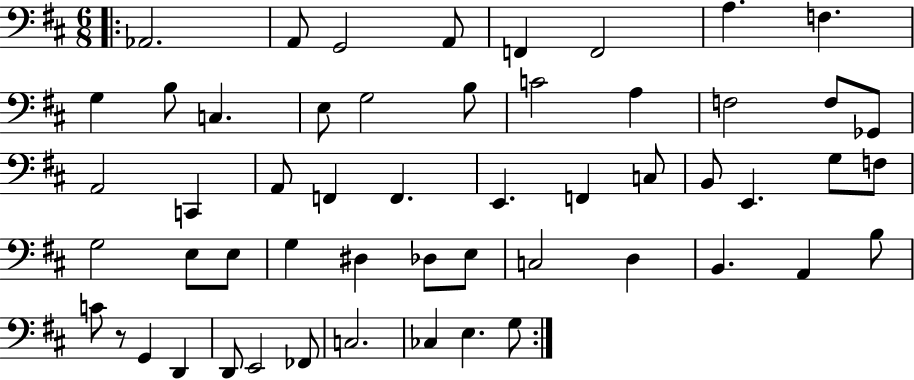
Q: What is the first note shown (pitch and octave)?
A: Ab2